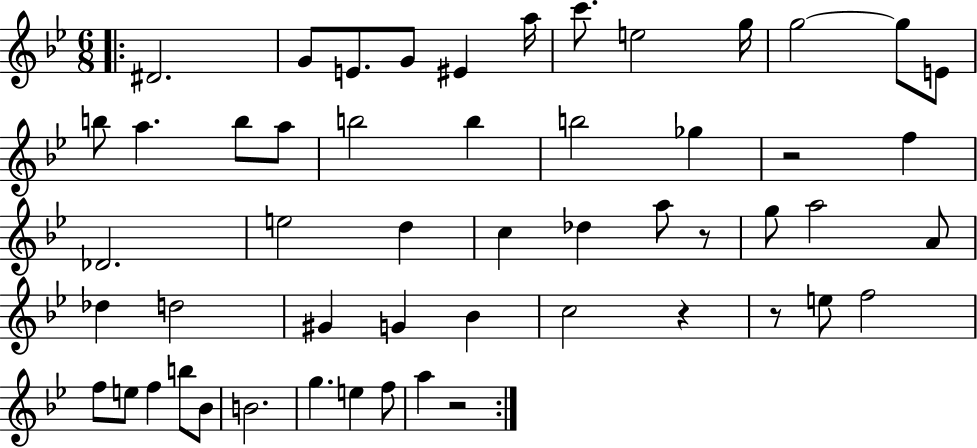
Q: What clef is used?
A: treble